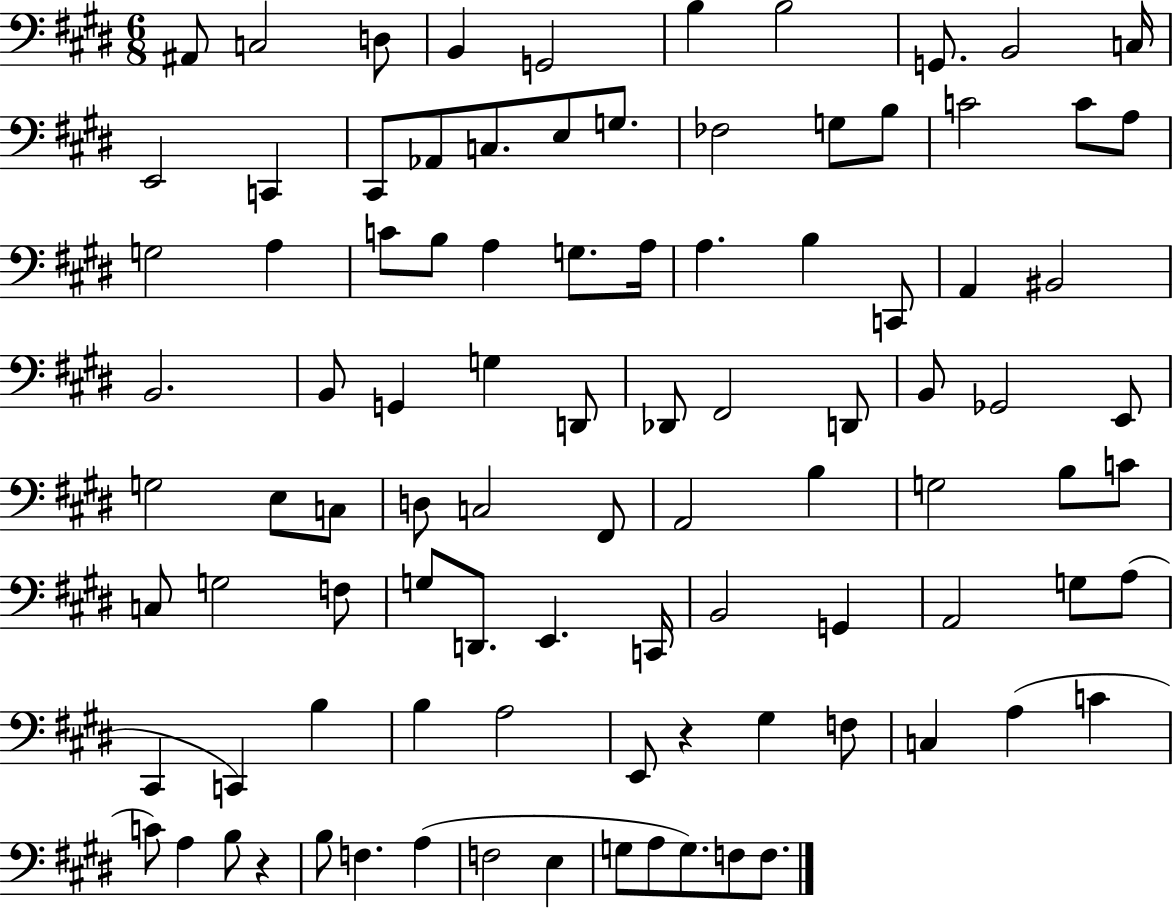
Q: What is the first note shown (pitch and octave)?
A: A#2